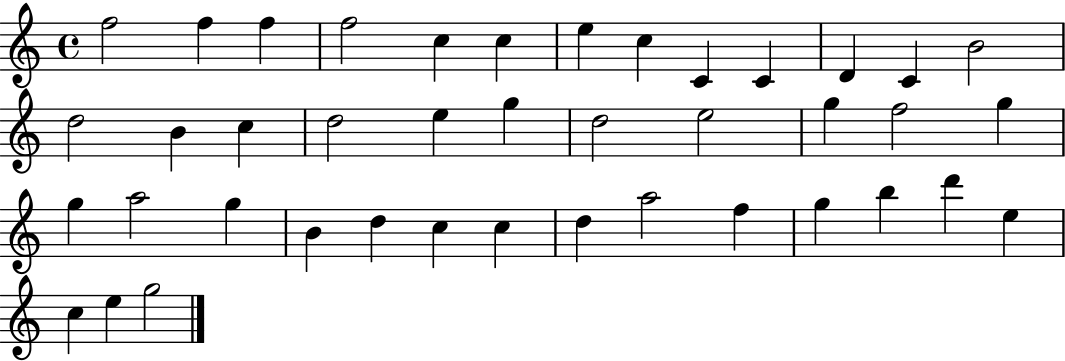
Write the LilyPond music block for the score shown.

{
  \clef treble
  \time 4/4
  \defaultTimeSignature
  \key c \major
  f''2 f''4 f''4 | f''2 c''4 c''4 | e''4 c''4 c'4 c'4 | d'4 c'4 b'2 | \break d''2 b'4 c''4 | d''2 e''4 g''4 | d''2 e''2 | g''4 f''2 g''4 | \break g''4 a''2 g''4 | b'4 d''4 c''4 c''4 | d''4 a''2 f''4 | g''4 b''4 d'''4 e''4 | \break c''4 e''4 g''2 | \bar "|."
}